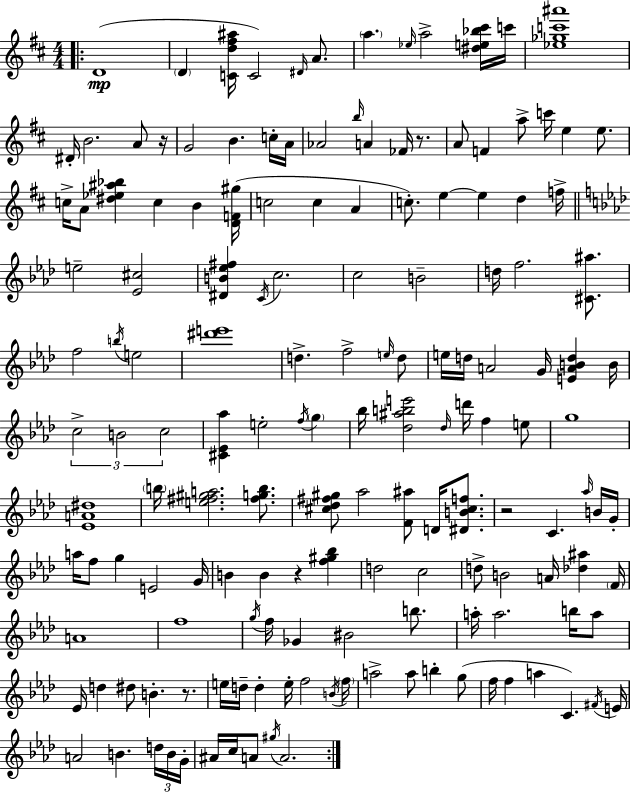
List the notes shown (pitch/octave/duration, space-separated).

D4/w D4/q [C4,D5,F#5,A#5]/s C4/h {D#4/s} A4/e. A5/q. {Eb5/s} A5/h [D#5,E5,Bb5,C#6]/s C6/s [Eb5,Gb5,C6,A#6]/w D#4/s B4/h. A4/e R/s G4/h B4/q. C5/s A4/s Ab4/h {B5/s} A4/q Fb4/s R/e. A4/e F4/q A5/e C6/s E5/q E5/e. C5/s A4/e [D#5,Eb5,A#5,Bb5]/q C5/q B4/q [D4,F4,G#5]/s C5/h C5/q A4/q C5/e. E5/q E5/q D5/q F5/s E5/h [Eb4,C#5]/h [D#4,B4,Eb5,F#5]/q {C4/s} C5/h. C5/h B4/h D5/s F5/h. [C#4,A#5]/e. F5/h {B5/s} E5/h [D#6,E6]/w D5/q. F5/h {E5/s} D5/e E5/s D5/s A4/h G4/s [E4,A4,B4,D5]/q B4/s 3(C5/h B4/h C5/h) [C#4,Eb4,Ab5]/q E5/h {F5/s} G5/q Bb5/s [Db5,A#5,B5,E6]/h {Db5/s} D6/s F5/q E5/e G5/w [Eb4,A4,D#5]/w B5/s [E5,F#5,G#5,A5]/h. [F#5,G5,B5]/e. [C#5,Db5,F#5,G#5]/e Ab5/h [F4,A#5]/e D4/s [D#4,B4,C#5,F5]/e. R/h C4/q. {Ab5/s} B4/s G4/s A5/s F5/e G5/q E4/h G4/s B4/q B4/q R/q [F5,G#5,Bb5]/q D5/h C5/h D5/e B4/h A4/s [Db5,A#5]/q F4/s A4/w F5/w {G5/s} F5/s Gb4/q B#4/h B5/e. A5/s A5/h. B5/s A5/e Eb4/s D5/q D#5/e B4/q. R/e. E5/s D5/s D5/q E5/s F5/h {B4/s} F5/s A5/h A5/e B5/q G5/e F5/s F5/q A5/q C4/q. {F#4/s} E4/s A4/h B4/q. 3(D5/s B4/s G4/s) A#4/s C5/s A4/e {G#5/s} A4/h.